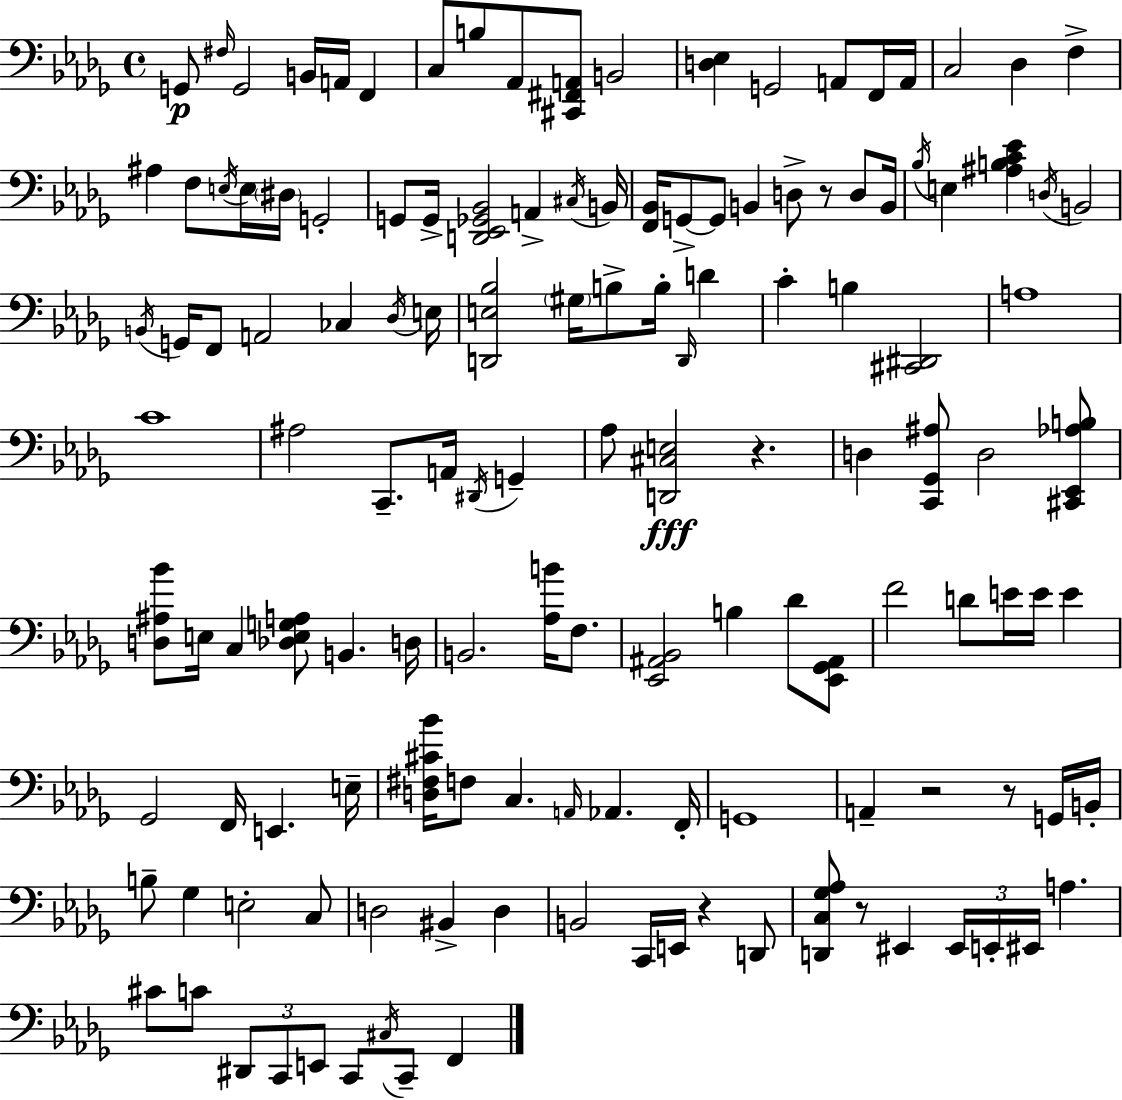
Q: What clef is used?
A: bass